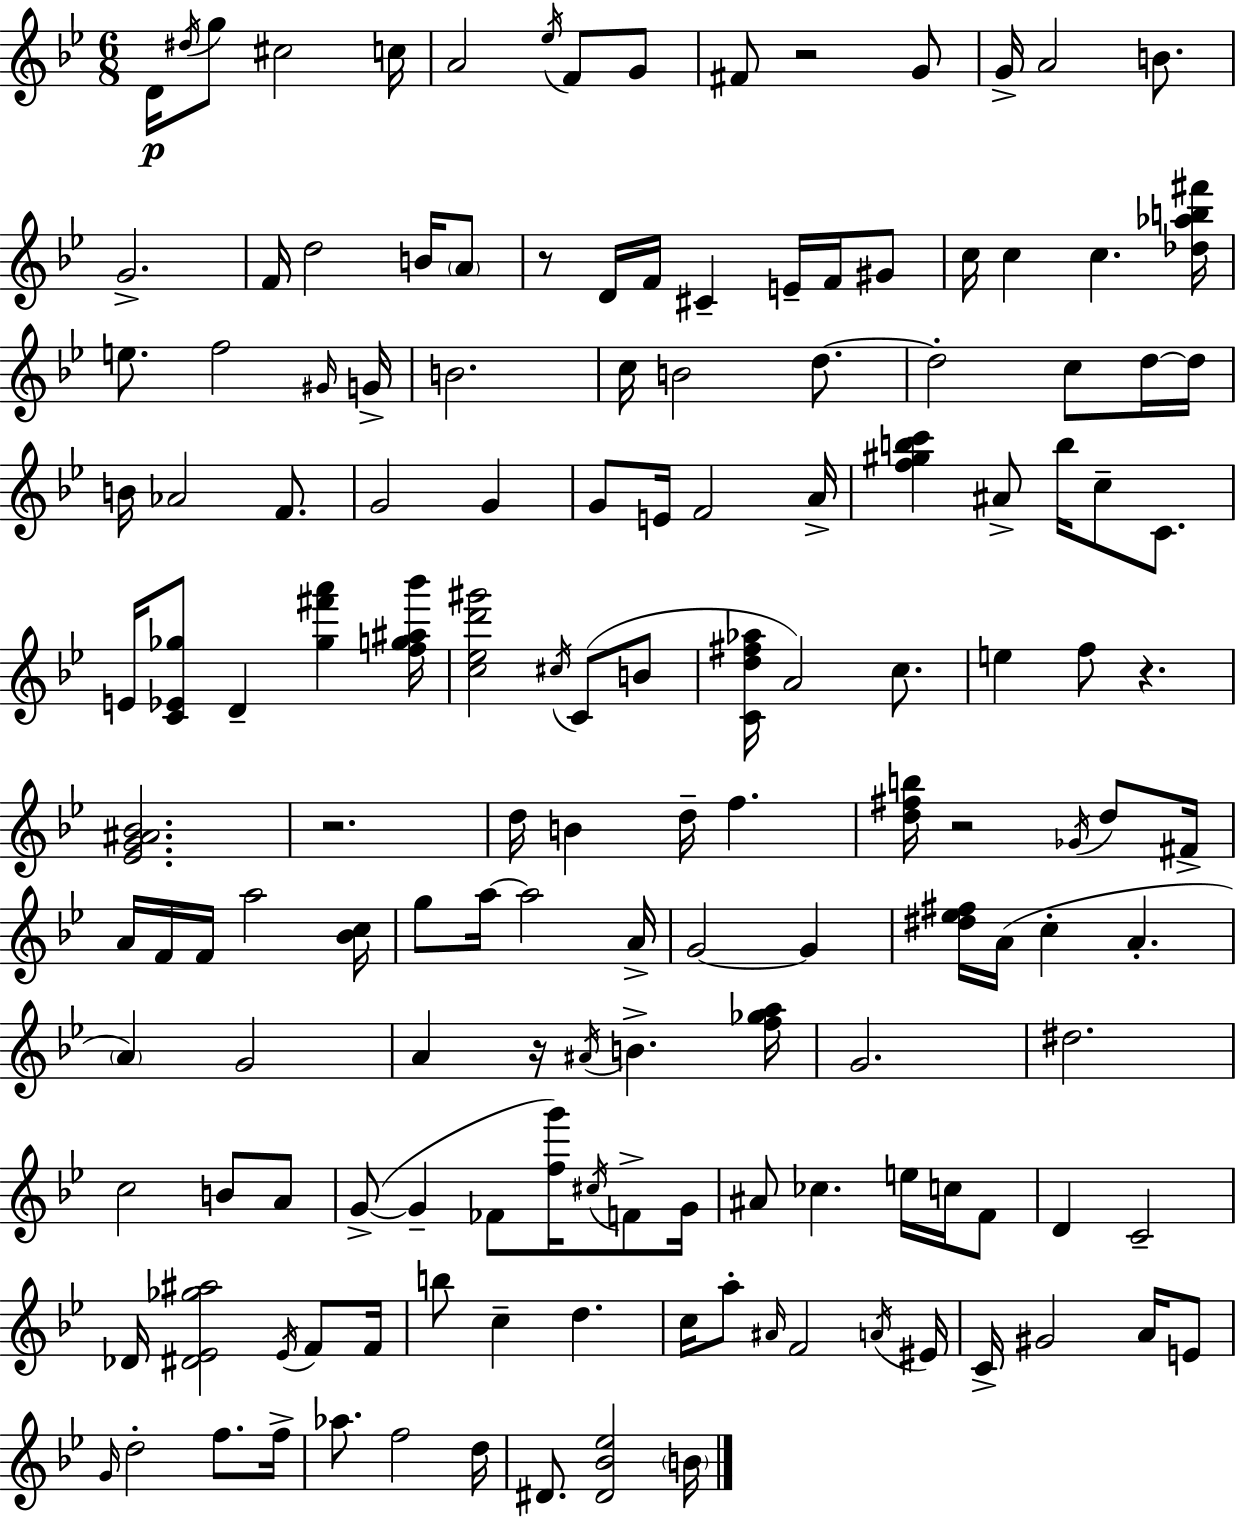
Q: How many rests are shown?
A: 6